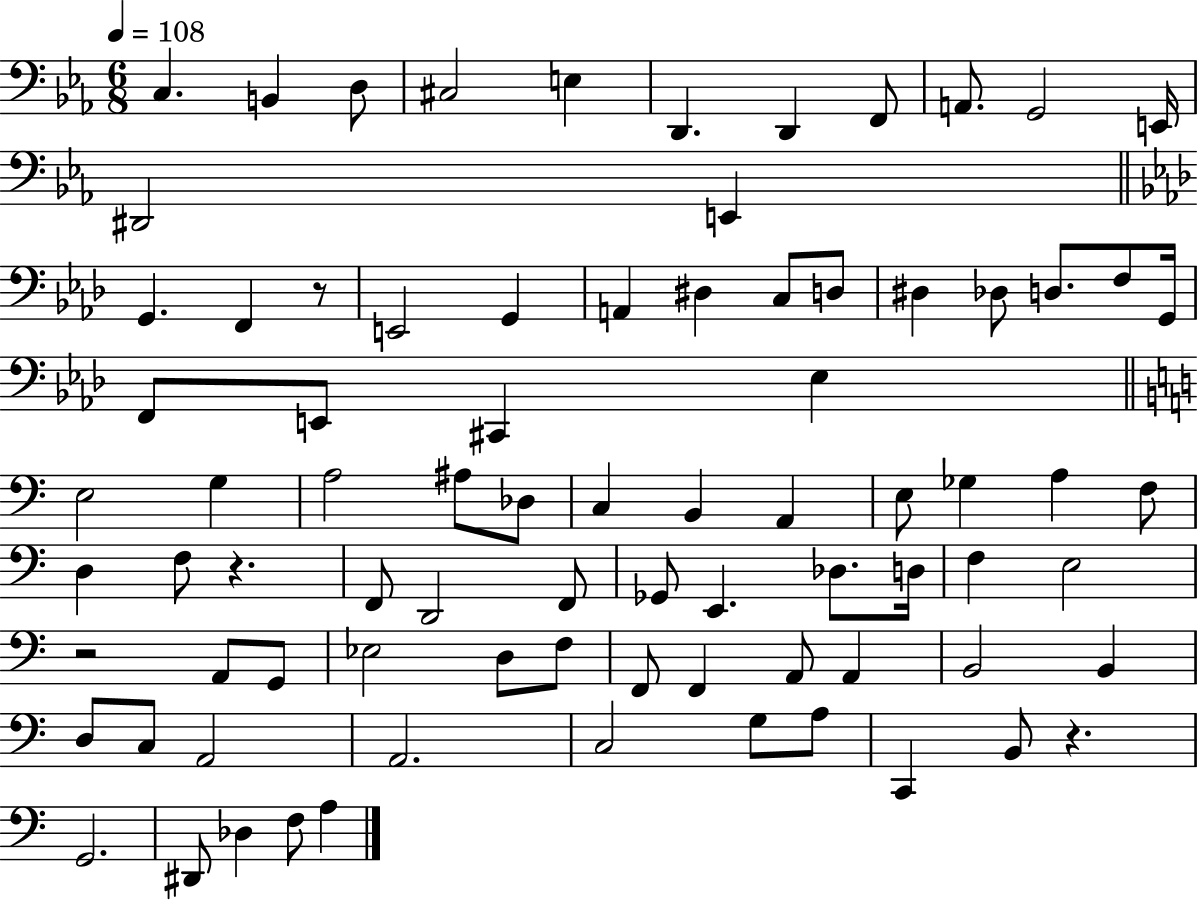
{
  \clef bass
  \numericTimeSignature
  \time 6/8
  \key ees \major
  \tempo 4 = 108
  c4. b,4 d8 | cis2 e4 | d,4. d,4 f,8 | a,8. g,2 e,16 | \break dis,2 e,4 | \bar "||" \break \key aes \major g,4. f,4 r8 | e,2 g,4 | a,4 dis4 c8 d8 | dis4 des8 d8. f8 g,16 | \break f,8 e,8 cis,4 ees4 | \bar "||" \break \key c \major e2 g4 | a2 ais8 des8 | c4 b,4 a,4 | e8 ges4 a4 f8 | \break d4 f8 r4. | f,8 d,2 f,8 | ges,8 e,4. des8. d16 | f4 e2 | \break r2 a,8 g,8 | ees2 d8 f8 | f,8 f,4 a,8 a,4 | b,2 b,4 | \break d8 c8 a,2 | a,2. | c2 g8 a8 | c,4 b,8 r4. | \break g,2. | dis,8 des4 f8 a4 | \bar "|."
}